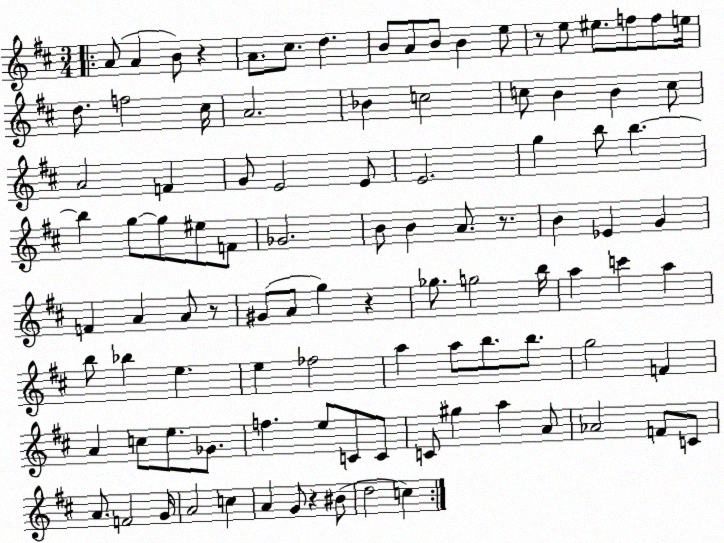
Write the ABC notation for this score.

X:1
T:
M:3/4
L:1/8
K:D
|: (A A2 B) z2 | A3/2 c3/2 d3 | B A B B2 e | z e ^e3/2 =f =f =e/2 |
d3/2 =f4 c/2 | A6 | _B2 =c4 | =c B2 B2 =c |
A4 =F2 | G E4 E | E6 | g2 b b3- |
b2 g- g ^e =F | _G6 | B B2 A3/2 z3/2 | B2 _E2 G2 |
=F2 A2 A z | (^G A =g2) z2 | _g3/2 =g4 b/2 | a2 =c'2 a2 |
b _b2 e3 | e2 _f4 | a2 a b3/2 b3/2 | g4 =F2 |
A2 =c e3/2 _G3/2 | =f3 e =C =C | =C ^g2 a2 A | _A4 =F =C |
A3/2 =F4 G/2 | A4 =c2 | A2 G z2 (^B | d4 =c2) :|